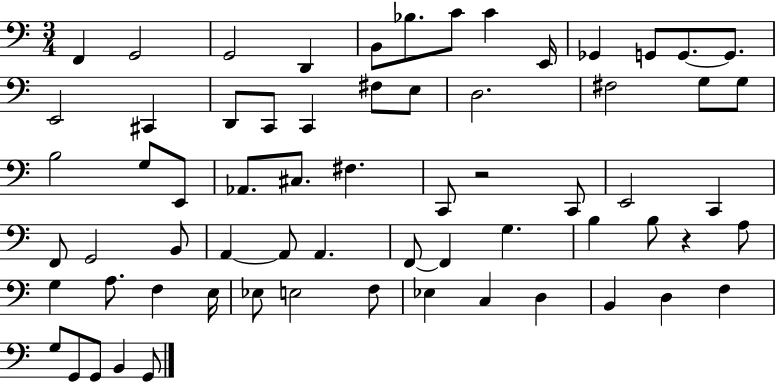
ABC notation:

X:1
T:
M:3/4
L:1/8
K:C clef=bass
F,,2 G,,4 | G,,4 D,,2 | B,, _B,3/2 C C2 E,,/2 | _G,,2 =G,, =G,,3/2- =G,,3/2 |
E,,4 ^C,,2 | D,, C,, C,,2 ^F, E, | D,6 | ^F,4 G, G, |
B,4 G, E,, | _A,,3/2 ^C,3/2 ^F,3 | C,, z4 C,, | E,,4 C,,2 |
F,, G,,4 B,, | A,,2- A,, A,,3 | F,,- F,,2 G,3 | B,2 B, z2 A, |
G,2 A,3/2 F,2 E,/2 | _E, =E,4 F, | _E,2 C,2 D,2 | B,,2 D,2 F,2 |
G, G,, G,, B,,2 G,, |]